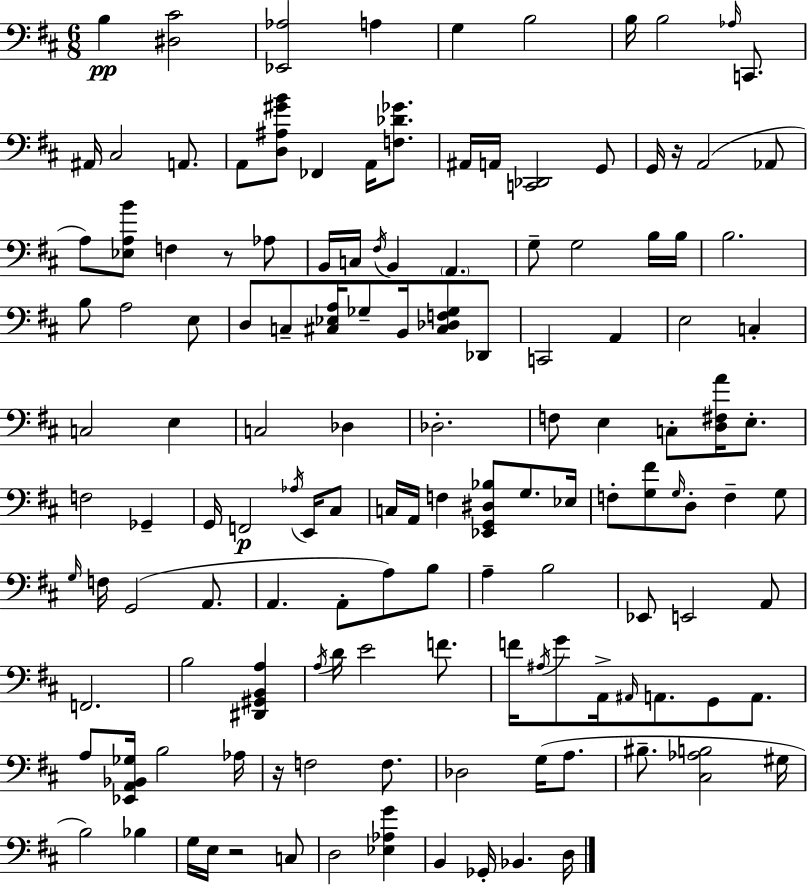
X:1
T:
M:6/8
L:1/8
K:D clef=bass
!pp!B,2 [^D,C]4 | [_E,,_A,]4 =A,2 | G,2 B,4 | B,/2 B,4 {_A,/2} =C,,3/2 |
^A,,/2 C,4 =A,,3/2 | A,, [D,^A,^GB] _F,,2 =A,,/2 [=F,_D_G]3/2 | ^A,,/2 =A,,/2 [=C,,_D,,]4 G,, | G,,/2 z/2 (A,,4 _A,, |
A,) [_E,A,B] =F,2 z _A, | B,,/2 =C,/2 {/F,/2} B,,2 A,,3 | !tenuto!G, G,4 B,/2 B,/2 | B,6 |
B, A,4 E, | D, !tenuto!=C, [^C,_E,A,]/2 !tenuto!_G, B,,/2 [^C,_D,=F,_G,] _D,, | =C,,4 A,,2 | E,4 .=C,2 |
=C,4 E,2 | =C,4 _D,2 | ._D,6 | =F, E,2 .=C, [D,^F,A]/2 .E,3/2 |
=F,4 !tenuto!_G,,2 | G,,/2 !p!=F,,4 {/_A,/2} E,,/2 C, | =C,/2 A,,/2 =F,2 [_E,,G,,^D,_B,] G,3/2 _E,/2 | .=F, [G,^F] {G,/2} .D, !tenuto!=F,2 G, |
{G,/2} =F,/2 (G,,4 A,,3/2 | A,,3 .A,, A,) B, | !tenuto!A,2 B,4 | _E,, =E,,4 A,, |
=F,,6 | B,4 [^D,,^G,,B,,A,]2 | {/A,/2} D/2 E4 =F3/2 | =F/2 {/^A,/2} G !accent!=A,,/2 {^A,,/2} =A,,3/2 G,, =A,,3/2 |
A, [_E,,A,,_B,,_G,]/2 =B,4 _A,/2 | z/2 =F,4 =F,3/2 | _D,4 (G,/2 A,3/2 | !tenuto!^B,3/2 [C,_A,=B,]4 ^G,/2 |
B,4) _B,2 | G,/2 E,/2 z4 =C, | D,4 [_E,_A,G]2 | B,,2 ._G,,/2 _B,,3 D,/2 |]